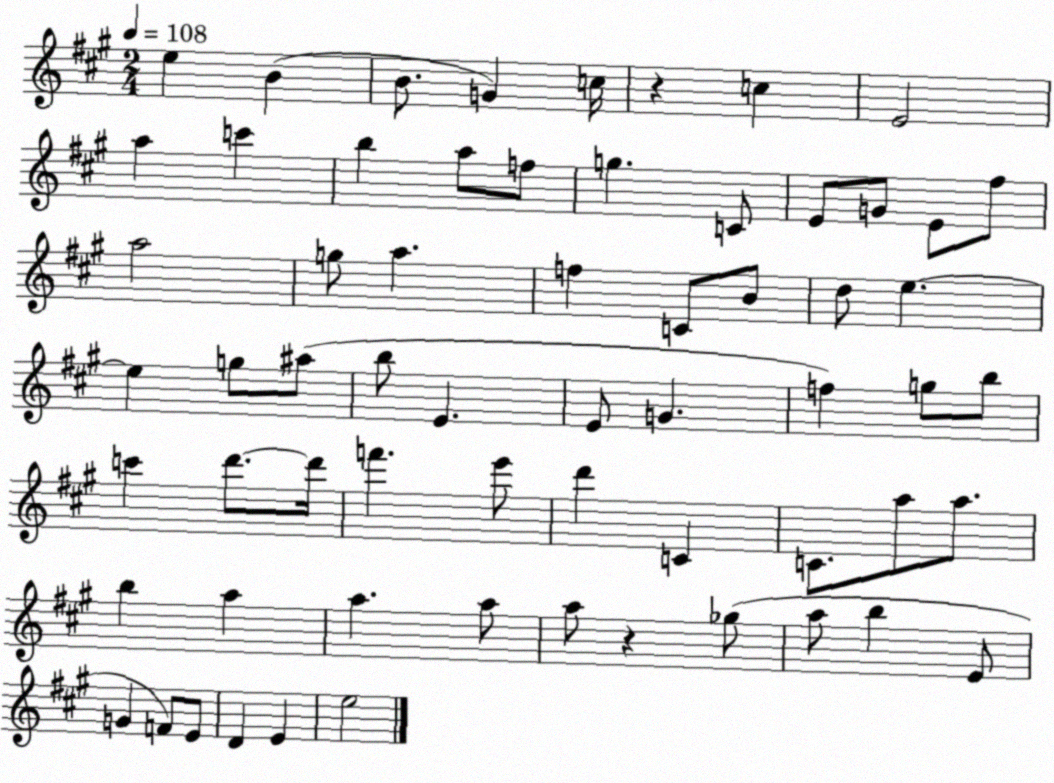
X:1
T:
M:2/4
L:1/8
Q:1/4=108
K:A
e2 (B2 | B3/2 =G2) =c/2 | z2 =c2 | E4 |
a2 =c'2 | b2 a =f | =g3 =C | E =G E f |
a4 | =g a3 | =f2 =C B | d e3- |
e2 =g (^a | b E3 | E =G3 | =f2) =g b |
=c'2 d'3/2- d'/2 | =f'3 e' | d'2 =C2 | =C3/2 a a3/2 |
b2 a2 | a3 a | a z2 (_g | a b2 E |
=G2 =F) E | D2 E2 | e4 |]